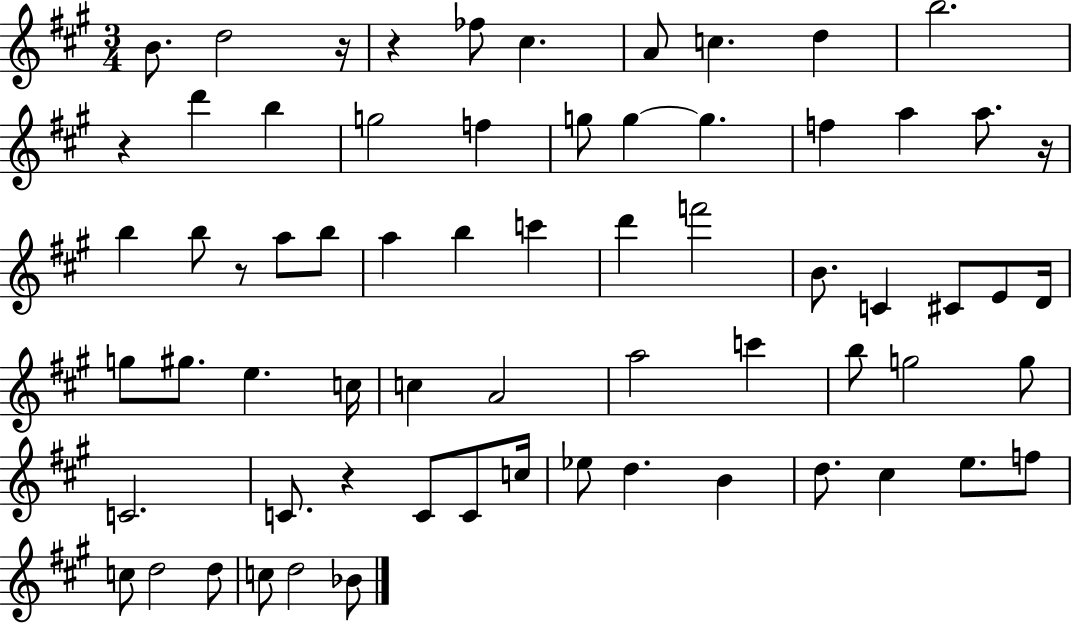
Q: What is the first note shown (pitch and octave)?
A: B4